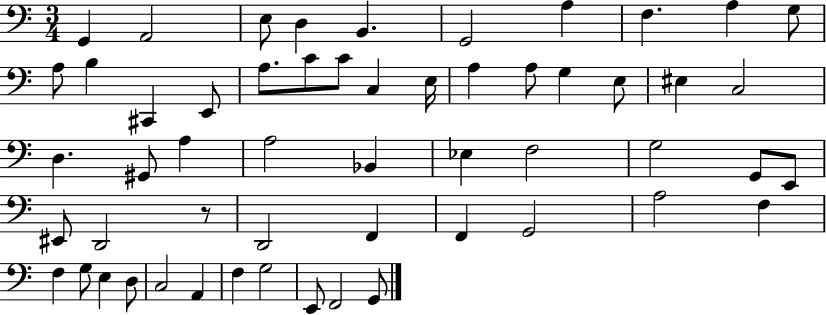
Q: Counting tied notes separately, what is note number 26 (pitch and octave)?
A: D3